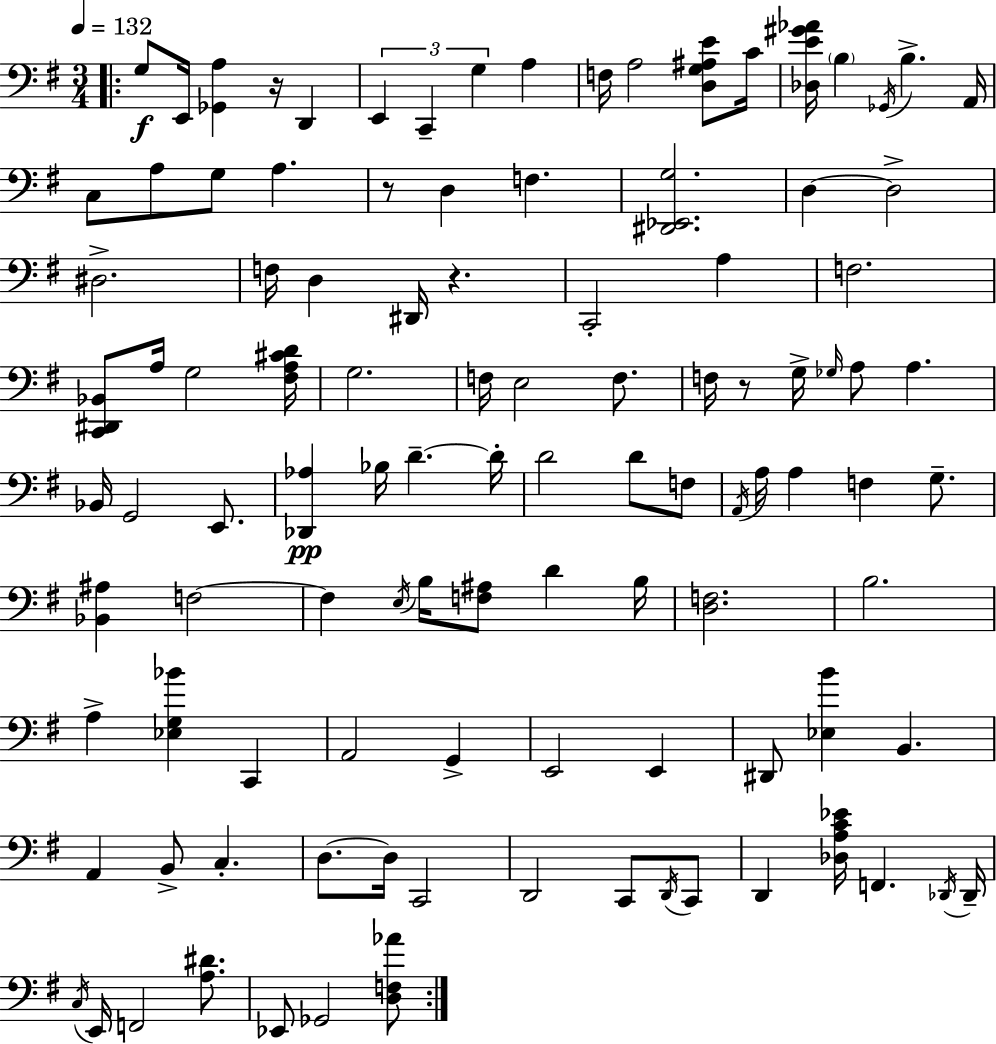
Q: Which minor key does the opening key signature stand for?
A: E minor